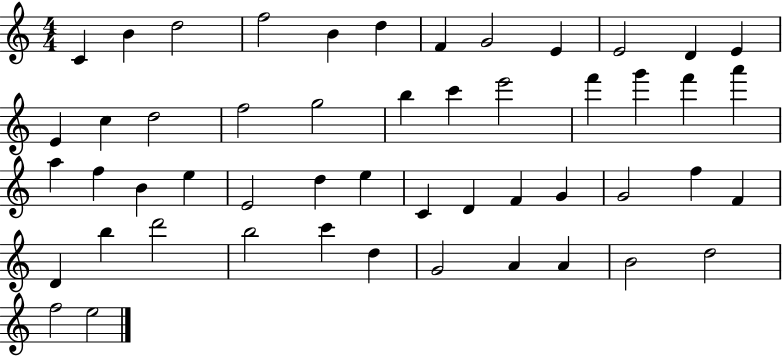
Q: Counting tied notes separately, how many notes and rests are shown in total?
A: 51